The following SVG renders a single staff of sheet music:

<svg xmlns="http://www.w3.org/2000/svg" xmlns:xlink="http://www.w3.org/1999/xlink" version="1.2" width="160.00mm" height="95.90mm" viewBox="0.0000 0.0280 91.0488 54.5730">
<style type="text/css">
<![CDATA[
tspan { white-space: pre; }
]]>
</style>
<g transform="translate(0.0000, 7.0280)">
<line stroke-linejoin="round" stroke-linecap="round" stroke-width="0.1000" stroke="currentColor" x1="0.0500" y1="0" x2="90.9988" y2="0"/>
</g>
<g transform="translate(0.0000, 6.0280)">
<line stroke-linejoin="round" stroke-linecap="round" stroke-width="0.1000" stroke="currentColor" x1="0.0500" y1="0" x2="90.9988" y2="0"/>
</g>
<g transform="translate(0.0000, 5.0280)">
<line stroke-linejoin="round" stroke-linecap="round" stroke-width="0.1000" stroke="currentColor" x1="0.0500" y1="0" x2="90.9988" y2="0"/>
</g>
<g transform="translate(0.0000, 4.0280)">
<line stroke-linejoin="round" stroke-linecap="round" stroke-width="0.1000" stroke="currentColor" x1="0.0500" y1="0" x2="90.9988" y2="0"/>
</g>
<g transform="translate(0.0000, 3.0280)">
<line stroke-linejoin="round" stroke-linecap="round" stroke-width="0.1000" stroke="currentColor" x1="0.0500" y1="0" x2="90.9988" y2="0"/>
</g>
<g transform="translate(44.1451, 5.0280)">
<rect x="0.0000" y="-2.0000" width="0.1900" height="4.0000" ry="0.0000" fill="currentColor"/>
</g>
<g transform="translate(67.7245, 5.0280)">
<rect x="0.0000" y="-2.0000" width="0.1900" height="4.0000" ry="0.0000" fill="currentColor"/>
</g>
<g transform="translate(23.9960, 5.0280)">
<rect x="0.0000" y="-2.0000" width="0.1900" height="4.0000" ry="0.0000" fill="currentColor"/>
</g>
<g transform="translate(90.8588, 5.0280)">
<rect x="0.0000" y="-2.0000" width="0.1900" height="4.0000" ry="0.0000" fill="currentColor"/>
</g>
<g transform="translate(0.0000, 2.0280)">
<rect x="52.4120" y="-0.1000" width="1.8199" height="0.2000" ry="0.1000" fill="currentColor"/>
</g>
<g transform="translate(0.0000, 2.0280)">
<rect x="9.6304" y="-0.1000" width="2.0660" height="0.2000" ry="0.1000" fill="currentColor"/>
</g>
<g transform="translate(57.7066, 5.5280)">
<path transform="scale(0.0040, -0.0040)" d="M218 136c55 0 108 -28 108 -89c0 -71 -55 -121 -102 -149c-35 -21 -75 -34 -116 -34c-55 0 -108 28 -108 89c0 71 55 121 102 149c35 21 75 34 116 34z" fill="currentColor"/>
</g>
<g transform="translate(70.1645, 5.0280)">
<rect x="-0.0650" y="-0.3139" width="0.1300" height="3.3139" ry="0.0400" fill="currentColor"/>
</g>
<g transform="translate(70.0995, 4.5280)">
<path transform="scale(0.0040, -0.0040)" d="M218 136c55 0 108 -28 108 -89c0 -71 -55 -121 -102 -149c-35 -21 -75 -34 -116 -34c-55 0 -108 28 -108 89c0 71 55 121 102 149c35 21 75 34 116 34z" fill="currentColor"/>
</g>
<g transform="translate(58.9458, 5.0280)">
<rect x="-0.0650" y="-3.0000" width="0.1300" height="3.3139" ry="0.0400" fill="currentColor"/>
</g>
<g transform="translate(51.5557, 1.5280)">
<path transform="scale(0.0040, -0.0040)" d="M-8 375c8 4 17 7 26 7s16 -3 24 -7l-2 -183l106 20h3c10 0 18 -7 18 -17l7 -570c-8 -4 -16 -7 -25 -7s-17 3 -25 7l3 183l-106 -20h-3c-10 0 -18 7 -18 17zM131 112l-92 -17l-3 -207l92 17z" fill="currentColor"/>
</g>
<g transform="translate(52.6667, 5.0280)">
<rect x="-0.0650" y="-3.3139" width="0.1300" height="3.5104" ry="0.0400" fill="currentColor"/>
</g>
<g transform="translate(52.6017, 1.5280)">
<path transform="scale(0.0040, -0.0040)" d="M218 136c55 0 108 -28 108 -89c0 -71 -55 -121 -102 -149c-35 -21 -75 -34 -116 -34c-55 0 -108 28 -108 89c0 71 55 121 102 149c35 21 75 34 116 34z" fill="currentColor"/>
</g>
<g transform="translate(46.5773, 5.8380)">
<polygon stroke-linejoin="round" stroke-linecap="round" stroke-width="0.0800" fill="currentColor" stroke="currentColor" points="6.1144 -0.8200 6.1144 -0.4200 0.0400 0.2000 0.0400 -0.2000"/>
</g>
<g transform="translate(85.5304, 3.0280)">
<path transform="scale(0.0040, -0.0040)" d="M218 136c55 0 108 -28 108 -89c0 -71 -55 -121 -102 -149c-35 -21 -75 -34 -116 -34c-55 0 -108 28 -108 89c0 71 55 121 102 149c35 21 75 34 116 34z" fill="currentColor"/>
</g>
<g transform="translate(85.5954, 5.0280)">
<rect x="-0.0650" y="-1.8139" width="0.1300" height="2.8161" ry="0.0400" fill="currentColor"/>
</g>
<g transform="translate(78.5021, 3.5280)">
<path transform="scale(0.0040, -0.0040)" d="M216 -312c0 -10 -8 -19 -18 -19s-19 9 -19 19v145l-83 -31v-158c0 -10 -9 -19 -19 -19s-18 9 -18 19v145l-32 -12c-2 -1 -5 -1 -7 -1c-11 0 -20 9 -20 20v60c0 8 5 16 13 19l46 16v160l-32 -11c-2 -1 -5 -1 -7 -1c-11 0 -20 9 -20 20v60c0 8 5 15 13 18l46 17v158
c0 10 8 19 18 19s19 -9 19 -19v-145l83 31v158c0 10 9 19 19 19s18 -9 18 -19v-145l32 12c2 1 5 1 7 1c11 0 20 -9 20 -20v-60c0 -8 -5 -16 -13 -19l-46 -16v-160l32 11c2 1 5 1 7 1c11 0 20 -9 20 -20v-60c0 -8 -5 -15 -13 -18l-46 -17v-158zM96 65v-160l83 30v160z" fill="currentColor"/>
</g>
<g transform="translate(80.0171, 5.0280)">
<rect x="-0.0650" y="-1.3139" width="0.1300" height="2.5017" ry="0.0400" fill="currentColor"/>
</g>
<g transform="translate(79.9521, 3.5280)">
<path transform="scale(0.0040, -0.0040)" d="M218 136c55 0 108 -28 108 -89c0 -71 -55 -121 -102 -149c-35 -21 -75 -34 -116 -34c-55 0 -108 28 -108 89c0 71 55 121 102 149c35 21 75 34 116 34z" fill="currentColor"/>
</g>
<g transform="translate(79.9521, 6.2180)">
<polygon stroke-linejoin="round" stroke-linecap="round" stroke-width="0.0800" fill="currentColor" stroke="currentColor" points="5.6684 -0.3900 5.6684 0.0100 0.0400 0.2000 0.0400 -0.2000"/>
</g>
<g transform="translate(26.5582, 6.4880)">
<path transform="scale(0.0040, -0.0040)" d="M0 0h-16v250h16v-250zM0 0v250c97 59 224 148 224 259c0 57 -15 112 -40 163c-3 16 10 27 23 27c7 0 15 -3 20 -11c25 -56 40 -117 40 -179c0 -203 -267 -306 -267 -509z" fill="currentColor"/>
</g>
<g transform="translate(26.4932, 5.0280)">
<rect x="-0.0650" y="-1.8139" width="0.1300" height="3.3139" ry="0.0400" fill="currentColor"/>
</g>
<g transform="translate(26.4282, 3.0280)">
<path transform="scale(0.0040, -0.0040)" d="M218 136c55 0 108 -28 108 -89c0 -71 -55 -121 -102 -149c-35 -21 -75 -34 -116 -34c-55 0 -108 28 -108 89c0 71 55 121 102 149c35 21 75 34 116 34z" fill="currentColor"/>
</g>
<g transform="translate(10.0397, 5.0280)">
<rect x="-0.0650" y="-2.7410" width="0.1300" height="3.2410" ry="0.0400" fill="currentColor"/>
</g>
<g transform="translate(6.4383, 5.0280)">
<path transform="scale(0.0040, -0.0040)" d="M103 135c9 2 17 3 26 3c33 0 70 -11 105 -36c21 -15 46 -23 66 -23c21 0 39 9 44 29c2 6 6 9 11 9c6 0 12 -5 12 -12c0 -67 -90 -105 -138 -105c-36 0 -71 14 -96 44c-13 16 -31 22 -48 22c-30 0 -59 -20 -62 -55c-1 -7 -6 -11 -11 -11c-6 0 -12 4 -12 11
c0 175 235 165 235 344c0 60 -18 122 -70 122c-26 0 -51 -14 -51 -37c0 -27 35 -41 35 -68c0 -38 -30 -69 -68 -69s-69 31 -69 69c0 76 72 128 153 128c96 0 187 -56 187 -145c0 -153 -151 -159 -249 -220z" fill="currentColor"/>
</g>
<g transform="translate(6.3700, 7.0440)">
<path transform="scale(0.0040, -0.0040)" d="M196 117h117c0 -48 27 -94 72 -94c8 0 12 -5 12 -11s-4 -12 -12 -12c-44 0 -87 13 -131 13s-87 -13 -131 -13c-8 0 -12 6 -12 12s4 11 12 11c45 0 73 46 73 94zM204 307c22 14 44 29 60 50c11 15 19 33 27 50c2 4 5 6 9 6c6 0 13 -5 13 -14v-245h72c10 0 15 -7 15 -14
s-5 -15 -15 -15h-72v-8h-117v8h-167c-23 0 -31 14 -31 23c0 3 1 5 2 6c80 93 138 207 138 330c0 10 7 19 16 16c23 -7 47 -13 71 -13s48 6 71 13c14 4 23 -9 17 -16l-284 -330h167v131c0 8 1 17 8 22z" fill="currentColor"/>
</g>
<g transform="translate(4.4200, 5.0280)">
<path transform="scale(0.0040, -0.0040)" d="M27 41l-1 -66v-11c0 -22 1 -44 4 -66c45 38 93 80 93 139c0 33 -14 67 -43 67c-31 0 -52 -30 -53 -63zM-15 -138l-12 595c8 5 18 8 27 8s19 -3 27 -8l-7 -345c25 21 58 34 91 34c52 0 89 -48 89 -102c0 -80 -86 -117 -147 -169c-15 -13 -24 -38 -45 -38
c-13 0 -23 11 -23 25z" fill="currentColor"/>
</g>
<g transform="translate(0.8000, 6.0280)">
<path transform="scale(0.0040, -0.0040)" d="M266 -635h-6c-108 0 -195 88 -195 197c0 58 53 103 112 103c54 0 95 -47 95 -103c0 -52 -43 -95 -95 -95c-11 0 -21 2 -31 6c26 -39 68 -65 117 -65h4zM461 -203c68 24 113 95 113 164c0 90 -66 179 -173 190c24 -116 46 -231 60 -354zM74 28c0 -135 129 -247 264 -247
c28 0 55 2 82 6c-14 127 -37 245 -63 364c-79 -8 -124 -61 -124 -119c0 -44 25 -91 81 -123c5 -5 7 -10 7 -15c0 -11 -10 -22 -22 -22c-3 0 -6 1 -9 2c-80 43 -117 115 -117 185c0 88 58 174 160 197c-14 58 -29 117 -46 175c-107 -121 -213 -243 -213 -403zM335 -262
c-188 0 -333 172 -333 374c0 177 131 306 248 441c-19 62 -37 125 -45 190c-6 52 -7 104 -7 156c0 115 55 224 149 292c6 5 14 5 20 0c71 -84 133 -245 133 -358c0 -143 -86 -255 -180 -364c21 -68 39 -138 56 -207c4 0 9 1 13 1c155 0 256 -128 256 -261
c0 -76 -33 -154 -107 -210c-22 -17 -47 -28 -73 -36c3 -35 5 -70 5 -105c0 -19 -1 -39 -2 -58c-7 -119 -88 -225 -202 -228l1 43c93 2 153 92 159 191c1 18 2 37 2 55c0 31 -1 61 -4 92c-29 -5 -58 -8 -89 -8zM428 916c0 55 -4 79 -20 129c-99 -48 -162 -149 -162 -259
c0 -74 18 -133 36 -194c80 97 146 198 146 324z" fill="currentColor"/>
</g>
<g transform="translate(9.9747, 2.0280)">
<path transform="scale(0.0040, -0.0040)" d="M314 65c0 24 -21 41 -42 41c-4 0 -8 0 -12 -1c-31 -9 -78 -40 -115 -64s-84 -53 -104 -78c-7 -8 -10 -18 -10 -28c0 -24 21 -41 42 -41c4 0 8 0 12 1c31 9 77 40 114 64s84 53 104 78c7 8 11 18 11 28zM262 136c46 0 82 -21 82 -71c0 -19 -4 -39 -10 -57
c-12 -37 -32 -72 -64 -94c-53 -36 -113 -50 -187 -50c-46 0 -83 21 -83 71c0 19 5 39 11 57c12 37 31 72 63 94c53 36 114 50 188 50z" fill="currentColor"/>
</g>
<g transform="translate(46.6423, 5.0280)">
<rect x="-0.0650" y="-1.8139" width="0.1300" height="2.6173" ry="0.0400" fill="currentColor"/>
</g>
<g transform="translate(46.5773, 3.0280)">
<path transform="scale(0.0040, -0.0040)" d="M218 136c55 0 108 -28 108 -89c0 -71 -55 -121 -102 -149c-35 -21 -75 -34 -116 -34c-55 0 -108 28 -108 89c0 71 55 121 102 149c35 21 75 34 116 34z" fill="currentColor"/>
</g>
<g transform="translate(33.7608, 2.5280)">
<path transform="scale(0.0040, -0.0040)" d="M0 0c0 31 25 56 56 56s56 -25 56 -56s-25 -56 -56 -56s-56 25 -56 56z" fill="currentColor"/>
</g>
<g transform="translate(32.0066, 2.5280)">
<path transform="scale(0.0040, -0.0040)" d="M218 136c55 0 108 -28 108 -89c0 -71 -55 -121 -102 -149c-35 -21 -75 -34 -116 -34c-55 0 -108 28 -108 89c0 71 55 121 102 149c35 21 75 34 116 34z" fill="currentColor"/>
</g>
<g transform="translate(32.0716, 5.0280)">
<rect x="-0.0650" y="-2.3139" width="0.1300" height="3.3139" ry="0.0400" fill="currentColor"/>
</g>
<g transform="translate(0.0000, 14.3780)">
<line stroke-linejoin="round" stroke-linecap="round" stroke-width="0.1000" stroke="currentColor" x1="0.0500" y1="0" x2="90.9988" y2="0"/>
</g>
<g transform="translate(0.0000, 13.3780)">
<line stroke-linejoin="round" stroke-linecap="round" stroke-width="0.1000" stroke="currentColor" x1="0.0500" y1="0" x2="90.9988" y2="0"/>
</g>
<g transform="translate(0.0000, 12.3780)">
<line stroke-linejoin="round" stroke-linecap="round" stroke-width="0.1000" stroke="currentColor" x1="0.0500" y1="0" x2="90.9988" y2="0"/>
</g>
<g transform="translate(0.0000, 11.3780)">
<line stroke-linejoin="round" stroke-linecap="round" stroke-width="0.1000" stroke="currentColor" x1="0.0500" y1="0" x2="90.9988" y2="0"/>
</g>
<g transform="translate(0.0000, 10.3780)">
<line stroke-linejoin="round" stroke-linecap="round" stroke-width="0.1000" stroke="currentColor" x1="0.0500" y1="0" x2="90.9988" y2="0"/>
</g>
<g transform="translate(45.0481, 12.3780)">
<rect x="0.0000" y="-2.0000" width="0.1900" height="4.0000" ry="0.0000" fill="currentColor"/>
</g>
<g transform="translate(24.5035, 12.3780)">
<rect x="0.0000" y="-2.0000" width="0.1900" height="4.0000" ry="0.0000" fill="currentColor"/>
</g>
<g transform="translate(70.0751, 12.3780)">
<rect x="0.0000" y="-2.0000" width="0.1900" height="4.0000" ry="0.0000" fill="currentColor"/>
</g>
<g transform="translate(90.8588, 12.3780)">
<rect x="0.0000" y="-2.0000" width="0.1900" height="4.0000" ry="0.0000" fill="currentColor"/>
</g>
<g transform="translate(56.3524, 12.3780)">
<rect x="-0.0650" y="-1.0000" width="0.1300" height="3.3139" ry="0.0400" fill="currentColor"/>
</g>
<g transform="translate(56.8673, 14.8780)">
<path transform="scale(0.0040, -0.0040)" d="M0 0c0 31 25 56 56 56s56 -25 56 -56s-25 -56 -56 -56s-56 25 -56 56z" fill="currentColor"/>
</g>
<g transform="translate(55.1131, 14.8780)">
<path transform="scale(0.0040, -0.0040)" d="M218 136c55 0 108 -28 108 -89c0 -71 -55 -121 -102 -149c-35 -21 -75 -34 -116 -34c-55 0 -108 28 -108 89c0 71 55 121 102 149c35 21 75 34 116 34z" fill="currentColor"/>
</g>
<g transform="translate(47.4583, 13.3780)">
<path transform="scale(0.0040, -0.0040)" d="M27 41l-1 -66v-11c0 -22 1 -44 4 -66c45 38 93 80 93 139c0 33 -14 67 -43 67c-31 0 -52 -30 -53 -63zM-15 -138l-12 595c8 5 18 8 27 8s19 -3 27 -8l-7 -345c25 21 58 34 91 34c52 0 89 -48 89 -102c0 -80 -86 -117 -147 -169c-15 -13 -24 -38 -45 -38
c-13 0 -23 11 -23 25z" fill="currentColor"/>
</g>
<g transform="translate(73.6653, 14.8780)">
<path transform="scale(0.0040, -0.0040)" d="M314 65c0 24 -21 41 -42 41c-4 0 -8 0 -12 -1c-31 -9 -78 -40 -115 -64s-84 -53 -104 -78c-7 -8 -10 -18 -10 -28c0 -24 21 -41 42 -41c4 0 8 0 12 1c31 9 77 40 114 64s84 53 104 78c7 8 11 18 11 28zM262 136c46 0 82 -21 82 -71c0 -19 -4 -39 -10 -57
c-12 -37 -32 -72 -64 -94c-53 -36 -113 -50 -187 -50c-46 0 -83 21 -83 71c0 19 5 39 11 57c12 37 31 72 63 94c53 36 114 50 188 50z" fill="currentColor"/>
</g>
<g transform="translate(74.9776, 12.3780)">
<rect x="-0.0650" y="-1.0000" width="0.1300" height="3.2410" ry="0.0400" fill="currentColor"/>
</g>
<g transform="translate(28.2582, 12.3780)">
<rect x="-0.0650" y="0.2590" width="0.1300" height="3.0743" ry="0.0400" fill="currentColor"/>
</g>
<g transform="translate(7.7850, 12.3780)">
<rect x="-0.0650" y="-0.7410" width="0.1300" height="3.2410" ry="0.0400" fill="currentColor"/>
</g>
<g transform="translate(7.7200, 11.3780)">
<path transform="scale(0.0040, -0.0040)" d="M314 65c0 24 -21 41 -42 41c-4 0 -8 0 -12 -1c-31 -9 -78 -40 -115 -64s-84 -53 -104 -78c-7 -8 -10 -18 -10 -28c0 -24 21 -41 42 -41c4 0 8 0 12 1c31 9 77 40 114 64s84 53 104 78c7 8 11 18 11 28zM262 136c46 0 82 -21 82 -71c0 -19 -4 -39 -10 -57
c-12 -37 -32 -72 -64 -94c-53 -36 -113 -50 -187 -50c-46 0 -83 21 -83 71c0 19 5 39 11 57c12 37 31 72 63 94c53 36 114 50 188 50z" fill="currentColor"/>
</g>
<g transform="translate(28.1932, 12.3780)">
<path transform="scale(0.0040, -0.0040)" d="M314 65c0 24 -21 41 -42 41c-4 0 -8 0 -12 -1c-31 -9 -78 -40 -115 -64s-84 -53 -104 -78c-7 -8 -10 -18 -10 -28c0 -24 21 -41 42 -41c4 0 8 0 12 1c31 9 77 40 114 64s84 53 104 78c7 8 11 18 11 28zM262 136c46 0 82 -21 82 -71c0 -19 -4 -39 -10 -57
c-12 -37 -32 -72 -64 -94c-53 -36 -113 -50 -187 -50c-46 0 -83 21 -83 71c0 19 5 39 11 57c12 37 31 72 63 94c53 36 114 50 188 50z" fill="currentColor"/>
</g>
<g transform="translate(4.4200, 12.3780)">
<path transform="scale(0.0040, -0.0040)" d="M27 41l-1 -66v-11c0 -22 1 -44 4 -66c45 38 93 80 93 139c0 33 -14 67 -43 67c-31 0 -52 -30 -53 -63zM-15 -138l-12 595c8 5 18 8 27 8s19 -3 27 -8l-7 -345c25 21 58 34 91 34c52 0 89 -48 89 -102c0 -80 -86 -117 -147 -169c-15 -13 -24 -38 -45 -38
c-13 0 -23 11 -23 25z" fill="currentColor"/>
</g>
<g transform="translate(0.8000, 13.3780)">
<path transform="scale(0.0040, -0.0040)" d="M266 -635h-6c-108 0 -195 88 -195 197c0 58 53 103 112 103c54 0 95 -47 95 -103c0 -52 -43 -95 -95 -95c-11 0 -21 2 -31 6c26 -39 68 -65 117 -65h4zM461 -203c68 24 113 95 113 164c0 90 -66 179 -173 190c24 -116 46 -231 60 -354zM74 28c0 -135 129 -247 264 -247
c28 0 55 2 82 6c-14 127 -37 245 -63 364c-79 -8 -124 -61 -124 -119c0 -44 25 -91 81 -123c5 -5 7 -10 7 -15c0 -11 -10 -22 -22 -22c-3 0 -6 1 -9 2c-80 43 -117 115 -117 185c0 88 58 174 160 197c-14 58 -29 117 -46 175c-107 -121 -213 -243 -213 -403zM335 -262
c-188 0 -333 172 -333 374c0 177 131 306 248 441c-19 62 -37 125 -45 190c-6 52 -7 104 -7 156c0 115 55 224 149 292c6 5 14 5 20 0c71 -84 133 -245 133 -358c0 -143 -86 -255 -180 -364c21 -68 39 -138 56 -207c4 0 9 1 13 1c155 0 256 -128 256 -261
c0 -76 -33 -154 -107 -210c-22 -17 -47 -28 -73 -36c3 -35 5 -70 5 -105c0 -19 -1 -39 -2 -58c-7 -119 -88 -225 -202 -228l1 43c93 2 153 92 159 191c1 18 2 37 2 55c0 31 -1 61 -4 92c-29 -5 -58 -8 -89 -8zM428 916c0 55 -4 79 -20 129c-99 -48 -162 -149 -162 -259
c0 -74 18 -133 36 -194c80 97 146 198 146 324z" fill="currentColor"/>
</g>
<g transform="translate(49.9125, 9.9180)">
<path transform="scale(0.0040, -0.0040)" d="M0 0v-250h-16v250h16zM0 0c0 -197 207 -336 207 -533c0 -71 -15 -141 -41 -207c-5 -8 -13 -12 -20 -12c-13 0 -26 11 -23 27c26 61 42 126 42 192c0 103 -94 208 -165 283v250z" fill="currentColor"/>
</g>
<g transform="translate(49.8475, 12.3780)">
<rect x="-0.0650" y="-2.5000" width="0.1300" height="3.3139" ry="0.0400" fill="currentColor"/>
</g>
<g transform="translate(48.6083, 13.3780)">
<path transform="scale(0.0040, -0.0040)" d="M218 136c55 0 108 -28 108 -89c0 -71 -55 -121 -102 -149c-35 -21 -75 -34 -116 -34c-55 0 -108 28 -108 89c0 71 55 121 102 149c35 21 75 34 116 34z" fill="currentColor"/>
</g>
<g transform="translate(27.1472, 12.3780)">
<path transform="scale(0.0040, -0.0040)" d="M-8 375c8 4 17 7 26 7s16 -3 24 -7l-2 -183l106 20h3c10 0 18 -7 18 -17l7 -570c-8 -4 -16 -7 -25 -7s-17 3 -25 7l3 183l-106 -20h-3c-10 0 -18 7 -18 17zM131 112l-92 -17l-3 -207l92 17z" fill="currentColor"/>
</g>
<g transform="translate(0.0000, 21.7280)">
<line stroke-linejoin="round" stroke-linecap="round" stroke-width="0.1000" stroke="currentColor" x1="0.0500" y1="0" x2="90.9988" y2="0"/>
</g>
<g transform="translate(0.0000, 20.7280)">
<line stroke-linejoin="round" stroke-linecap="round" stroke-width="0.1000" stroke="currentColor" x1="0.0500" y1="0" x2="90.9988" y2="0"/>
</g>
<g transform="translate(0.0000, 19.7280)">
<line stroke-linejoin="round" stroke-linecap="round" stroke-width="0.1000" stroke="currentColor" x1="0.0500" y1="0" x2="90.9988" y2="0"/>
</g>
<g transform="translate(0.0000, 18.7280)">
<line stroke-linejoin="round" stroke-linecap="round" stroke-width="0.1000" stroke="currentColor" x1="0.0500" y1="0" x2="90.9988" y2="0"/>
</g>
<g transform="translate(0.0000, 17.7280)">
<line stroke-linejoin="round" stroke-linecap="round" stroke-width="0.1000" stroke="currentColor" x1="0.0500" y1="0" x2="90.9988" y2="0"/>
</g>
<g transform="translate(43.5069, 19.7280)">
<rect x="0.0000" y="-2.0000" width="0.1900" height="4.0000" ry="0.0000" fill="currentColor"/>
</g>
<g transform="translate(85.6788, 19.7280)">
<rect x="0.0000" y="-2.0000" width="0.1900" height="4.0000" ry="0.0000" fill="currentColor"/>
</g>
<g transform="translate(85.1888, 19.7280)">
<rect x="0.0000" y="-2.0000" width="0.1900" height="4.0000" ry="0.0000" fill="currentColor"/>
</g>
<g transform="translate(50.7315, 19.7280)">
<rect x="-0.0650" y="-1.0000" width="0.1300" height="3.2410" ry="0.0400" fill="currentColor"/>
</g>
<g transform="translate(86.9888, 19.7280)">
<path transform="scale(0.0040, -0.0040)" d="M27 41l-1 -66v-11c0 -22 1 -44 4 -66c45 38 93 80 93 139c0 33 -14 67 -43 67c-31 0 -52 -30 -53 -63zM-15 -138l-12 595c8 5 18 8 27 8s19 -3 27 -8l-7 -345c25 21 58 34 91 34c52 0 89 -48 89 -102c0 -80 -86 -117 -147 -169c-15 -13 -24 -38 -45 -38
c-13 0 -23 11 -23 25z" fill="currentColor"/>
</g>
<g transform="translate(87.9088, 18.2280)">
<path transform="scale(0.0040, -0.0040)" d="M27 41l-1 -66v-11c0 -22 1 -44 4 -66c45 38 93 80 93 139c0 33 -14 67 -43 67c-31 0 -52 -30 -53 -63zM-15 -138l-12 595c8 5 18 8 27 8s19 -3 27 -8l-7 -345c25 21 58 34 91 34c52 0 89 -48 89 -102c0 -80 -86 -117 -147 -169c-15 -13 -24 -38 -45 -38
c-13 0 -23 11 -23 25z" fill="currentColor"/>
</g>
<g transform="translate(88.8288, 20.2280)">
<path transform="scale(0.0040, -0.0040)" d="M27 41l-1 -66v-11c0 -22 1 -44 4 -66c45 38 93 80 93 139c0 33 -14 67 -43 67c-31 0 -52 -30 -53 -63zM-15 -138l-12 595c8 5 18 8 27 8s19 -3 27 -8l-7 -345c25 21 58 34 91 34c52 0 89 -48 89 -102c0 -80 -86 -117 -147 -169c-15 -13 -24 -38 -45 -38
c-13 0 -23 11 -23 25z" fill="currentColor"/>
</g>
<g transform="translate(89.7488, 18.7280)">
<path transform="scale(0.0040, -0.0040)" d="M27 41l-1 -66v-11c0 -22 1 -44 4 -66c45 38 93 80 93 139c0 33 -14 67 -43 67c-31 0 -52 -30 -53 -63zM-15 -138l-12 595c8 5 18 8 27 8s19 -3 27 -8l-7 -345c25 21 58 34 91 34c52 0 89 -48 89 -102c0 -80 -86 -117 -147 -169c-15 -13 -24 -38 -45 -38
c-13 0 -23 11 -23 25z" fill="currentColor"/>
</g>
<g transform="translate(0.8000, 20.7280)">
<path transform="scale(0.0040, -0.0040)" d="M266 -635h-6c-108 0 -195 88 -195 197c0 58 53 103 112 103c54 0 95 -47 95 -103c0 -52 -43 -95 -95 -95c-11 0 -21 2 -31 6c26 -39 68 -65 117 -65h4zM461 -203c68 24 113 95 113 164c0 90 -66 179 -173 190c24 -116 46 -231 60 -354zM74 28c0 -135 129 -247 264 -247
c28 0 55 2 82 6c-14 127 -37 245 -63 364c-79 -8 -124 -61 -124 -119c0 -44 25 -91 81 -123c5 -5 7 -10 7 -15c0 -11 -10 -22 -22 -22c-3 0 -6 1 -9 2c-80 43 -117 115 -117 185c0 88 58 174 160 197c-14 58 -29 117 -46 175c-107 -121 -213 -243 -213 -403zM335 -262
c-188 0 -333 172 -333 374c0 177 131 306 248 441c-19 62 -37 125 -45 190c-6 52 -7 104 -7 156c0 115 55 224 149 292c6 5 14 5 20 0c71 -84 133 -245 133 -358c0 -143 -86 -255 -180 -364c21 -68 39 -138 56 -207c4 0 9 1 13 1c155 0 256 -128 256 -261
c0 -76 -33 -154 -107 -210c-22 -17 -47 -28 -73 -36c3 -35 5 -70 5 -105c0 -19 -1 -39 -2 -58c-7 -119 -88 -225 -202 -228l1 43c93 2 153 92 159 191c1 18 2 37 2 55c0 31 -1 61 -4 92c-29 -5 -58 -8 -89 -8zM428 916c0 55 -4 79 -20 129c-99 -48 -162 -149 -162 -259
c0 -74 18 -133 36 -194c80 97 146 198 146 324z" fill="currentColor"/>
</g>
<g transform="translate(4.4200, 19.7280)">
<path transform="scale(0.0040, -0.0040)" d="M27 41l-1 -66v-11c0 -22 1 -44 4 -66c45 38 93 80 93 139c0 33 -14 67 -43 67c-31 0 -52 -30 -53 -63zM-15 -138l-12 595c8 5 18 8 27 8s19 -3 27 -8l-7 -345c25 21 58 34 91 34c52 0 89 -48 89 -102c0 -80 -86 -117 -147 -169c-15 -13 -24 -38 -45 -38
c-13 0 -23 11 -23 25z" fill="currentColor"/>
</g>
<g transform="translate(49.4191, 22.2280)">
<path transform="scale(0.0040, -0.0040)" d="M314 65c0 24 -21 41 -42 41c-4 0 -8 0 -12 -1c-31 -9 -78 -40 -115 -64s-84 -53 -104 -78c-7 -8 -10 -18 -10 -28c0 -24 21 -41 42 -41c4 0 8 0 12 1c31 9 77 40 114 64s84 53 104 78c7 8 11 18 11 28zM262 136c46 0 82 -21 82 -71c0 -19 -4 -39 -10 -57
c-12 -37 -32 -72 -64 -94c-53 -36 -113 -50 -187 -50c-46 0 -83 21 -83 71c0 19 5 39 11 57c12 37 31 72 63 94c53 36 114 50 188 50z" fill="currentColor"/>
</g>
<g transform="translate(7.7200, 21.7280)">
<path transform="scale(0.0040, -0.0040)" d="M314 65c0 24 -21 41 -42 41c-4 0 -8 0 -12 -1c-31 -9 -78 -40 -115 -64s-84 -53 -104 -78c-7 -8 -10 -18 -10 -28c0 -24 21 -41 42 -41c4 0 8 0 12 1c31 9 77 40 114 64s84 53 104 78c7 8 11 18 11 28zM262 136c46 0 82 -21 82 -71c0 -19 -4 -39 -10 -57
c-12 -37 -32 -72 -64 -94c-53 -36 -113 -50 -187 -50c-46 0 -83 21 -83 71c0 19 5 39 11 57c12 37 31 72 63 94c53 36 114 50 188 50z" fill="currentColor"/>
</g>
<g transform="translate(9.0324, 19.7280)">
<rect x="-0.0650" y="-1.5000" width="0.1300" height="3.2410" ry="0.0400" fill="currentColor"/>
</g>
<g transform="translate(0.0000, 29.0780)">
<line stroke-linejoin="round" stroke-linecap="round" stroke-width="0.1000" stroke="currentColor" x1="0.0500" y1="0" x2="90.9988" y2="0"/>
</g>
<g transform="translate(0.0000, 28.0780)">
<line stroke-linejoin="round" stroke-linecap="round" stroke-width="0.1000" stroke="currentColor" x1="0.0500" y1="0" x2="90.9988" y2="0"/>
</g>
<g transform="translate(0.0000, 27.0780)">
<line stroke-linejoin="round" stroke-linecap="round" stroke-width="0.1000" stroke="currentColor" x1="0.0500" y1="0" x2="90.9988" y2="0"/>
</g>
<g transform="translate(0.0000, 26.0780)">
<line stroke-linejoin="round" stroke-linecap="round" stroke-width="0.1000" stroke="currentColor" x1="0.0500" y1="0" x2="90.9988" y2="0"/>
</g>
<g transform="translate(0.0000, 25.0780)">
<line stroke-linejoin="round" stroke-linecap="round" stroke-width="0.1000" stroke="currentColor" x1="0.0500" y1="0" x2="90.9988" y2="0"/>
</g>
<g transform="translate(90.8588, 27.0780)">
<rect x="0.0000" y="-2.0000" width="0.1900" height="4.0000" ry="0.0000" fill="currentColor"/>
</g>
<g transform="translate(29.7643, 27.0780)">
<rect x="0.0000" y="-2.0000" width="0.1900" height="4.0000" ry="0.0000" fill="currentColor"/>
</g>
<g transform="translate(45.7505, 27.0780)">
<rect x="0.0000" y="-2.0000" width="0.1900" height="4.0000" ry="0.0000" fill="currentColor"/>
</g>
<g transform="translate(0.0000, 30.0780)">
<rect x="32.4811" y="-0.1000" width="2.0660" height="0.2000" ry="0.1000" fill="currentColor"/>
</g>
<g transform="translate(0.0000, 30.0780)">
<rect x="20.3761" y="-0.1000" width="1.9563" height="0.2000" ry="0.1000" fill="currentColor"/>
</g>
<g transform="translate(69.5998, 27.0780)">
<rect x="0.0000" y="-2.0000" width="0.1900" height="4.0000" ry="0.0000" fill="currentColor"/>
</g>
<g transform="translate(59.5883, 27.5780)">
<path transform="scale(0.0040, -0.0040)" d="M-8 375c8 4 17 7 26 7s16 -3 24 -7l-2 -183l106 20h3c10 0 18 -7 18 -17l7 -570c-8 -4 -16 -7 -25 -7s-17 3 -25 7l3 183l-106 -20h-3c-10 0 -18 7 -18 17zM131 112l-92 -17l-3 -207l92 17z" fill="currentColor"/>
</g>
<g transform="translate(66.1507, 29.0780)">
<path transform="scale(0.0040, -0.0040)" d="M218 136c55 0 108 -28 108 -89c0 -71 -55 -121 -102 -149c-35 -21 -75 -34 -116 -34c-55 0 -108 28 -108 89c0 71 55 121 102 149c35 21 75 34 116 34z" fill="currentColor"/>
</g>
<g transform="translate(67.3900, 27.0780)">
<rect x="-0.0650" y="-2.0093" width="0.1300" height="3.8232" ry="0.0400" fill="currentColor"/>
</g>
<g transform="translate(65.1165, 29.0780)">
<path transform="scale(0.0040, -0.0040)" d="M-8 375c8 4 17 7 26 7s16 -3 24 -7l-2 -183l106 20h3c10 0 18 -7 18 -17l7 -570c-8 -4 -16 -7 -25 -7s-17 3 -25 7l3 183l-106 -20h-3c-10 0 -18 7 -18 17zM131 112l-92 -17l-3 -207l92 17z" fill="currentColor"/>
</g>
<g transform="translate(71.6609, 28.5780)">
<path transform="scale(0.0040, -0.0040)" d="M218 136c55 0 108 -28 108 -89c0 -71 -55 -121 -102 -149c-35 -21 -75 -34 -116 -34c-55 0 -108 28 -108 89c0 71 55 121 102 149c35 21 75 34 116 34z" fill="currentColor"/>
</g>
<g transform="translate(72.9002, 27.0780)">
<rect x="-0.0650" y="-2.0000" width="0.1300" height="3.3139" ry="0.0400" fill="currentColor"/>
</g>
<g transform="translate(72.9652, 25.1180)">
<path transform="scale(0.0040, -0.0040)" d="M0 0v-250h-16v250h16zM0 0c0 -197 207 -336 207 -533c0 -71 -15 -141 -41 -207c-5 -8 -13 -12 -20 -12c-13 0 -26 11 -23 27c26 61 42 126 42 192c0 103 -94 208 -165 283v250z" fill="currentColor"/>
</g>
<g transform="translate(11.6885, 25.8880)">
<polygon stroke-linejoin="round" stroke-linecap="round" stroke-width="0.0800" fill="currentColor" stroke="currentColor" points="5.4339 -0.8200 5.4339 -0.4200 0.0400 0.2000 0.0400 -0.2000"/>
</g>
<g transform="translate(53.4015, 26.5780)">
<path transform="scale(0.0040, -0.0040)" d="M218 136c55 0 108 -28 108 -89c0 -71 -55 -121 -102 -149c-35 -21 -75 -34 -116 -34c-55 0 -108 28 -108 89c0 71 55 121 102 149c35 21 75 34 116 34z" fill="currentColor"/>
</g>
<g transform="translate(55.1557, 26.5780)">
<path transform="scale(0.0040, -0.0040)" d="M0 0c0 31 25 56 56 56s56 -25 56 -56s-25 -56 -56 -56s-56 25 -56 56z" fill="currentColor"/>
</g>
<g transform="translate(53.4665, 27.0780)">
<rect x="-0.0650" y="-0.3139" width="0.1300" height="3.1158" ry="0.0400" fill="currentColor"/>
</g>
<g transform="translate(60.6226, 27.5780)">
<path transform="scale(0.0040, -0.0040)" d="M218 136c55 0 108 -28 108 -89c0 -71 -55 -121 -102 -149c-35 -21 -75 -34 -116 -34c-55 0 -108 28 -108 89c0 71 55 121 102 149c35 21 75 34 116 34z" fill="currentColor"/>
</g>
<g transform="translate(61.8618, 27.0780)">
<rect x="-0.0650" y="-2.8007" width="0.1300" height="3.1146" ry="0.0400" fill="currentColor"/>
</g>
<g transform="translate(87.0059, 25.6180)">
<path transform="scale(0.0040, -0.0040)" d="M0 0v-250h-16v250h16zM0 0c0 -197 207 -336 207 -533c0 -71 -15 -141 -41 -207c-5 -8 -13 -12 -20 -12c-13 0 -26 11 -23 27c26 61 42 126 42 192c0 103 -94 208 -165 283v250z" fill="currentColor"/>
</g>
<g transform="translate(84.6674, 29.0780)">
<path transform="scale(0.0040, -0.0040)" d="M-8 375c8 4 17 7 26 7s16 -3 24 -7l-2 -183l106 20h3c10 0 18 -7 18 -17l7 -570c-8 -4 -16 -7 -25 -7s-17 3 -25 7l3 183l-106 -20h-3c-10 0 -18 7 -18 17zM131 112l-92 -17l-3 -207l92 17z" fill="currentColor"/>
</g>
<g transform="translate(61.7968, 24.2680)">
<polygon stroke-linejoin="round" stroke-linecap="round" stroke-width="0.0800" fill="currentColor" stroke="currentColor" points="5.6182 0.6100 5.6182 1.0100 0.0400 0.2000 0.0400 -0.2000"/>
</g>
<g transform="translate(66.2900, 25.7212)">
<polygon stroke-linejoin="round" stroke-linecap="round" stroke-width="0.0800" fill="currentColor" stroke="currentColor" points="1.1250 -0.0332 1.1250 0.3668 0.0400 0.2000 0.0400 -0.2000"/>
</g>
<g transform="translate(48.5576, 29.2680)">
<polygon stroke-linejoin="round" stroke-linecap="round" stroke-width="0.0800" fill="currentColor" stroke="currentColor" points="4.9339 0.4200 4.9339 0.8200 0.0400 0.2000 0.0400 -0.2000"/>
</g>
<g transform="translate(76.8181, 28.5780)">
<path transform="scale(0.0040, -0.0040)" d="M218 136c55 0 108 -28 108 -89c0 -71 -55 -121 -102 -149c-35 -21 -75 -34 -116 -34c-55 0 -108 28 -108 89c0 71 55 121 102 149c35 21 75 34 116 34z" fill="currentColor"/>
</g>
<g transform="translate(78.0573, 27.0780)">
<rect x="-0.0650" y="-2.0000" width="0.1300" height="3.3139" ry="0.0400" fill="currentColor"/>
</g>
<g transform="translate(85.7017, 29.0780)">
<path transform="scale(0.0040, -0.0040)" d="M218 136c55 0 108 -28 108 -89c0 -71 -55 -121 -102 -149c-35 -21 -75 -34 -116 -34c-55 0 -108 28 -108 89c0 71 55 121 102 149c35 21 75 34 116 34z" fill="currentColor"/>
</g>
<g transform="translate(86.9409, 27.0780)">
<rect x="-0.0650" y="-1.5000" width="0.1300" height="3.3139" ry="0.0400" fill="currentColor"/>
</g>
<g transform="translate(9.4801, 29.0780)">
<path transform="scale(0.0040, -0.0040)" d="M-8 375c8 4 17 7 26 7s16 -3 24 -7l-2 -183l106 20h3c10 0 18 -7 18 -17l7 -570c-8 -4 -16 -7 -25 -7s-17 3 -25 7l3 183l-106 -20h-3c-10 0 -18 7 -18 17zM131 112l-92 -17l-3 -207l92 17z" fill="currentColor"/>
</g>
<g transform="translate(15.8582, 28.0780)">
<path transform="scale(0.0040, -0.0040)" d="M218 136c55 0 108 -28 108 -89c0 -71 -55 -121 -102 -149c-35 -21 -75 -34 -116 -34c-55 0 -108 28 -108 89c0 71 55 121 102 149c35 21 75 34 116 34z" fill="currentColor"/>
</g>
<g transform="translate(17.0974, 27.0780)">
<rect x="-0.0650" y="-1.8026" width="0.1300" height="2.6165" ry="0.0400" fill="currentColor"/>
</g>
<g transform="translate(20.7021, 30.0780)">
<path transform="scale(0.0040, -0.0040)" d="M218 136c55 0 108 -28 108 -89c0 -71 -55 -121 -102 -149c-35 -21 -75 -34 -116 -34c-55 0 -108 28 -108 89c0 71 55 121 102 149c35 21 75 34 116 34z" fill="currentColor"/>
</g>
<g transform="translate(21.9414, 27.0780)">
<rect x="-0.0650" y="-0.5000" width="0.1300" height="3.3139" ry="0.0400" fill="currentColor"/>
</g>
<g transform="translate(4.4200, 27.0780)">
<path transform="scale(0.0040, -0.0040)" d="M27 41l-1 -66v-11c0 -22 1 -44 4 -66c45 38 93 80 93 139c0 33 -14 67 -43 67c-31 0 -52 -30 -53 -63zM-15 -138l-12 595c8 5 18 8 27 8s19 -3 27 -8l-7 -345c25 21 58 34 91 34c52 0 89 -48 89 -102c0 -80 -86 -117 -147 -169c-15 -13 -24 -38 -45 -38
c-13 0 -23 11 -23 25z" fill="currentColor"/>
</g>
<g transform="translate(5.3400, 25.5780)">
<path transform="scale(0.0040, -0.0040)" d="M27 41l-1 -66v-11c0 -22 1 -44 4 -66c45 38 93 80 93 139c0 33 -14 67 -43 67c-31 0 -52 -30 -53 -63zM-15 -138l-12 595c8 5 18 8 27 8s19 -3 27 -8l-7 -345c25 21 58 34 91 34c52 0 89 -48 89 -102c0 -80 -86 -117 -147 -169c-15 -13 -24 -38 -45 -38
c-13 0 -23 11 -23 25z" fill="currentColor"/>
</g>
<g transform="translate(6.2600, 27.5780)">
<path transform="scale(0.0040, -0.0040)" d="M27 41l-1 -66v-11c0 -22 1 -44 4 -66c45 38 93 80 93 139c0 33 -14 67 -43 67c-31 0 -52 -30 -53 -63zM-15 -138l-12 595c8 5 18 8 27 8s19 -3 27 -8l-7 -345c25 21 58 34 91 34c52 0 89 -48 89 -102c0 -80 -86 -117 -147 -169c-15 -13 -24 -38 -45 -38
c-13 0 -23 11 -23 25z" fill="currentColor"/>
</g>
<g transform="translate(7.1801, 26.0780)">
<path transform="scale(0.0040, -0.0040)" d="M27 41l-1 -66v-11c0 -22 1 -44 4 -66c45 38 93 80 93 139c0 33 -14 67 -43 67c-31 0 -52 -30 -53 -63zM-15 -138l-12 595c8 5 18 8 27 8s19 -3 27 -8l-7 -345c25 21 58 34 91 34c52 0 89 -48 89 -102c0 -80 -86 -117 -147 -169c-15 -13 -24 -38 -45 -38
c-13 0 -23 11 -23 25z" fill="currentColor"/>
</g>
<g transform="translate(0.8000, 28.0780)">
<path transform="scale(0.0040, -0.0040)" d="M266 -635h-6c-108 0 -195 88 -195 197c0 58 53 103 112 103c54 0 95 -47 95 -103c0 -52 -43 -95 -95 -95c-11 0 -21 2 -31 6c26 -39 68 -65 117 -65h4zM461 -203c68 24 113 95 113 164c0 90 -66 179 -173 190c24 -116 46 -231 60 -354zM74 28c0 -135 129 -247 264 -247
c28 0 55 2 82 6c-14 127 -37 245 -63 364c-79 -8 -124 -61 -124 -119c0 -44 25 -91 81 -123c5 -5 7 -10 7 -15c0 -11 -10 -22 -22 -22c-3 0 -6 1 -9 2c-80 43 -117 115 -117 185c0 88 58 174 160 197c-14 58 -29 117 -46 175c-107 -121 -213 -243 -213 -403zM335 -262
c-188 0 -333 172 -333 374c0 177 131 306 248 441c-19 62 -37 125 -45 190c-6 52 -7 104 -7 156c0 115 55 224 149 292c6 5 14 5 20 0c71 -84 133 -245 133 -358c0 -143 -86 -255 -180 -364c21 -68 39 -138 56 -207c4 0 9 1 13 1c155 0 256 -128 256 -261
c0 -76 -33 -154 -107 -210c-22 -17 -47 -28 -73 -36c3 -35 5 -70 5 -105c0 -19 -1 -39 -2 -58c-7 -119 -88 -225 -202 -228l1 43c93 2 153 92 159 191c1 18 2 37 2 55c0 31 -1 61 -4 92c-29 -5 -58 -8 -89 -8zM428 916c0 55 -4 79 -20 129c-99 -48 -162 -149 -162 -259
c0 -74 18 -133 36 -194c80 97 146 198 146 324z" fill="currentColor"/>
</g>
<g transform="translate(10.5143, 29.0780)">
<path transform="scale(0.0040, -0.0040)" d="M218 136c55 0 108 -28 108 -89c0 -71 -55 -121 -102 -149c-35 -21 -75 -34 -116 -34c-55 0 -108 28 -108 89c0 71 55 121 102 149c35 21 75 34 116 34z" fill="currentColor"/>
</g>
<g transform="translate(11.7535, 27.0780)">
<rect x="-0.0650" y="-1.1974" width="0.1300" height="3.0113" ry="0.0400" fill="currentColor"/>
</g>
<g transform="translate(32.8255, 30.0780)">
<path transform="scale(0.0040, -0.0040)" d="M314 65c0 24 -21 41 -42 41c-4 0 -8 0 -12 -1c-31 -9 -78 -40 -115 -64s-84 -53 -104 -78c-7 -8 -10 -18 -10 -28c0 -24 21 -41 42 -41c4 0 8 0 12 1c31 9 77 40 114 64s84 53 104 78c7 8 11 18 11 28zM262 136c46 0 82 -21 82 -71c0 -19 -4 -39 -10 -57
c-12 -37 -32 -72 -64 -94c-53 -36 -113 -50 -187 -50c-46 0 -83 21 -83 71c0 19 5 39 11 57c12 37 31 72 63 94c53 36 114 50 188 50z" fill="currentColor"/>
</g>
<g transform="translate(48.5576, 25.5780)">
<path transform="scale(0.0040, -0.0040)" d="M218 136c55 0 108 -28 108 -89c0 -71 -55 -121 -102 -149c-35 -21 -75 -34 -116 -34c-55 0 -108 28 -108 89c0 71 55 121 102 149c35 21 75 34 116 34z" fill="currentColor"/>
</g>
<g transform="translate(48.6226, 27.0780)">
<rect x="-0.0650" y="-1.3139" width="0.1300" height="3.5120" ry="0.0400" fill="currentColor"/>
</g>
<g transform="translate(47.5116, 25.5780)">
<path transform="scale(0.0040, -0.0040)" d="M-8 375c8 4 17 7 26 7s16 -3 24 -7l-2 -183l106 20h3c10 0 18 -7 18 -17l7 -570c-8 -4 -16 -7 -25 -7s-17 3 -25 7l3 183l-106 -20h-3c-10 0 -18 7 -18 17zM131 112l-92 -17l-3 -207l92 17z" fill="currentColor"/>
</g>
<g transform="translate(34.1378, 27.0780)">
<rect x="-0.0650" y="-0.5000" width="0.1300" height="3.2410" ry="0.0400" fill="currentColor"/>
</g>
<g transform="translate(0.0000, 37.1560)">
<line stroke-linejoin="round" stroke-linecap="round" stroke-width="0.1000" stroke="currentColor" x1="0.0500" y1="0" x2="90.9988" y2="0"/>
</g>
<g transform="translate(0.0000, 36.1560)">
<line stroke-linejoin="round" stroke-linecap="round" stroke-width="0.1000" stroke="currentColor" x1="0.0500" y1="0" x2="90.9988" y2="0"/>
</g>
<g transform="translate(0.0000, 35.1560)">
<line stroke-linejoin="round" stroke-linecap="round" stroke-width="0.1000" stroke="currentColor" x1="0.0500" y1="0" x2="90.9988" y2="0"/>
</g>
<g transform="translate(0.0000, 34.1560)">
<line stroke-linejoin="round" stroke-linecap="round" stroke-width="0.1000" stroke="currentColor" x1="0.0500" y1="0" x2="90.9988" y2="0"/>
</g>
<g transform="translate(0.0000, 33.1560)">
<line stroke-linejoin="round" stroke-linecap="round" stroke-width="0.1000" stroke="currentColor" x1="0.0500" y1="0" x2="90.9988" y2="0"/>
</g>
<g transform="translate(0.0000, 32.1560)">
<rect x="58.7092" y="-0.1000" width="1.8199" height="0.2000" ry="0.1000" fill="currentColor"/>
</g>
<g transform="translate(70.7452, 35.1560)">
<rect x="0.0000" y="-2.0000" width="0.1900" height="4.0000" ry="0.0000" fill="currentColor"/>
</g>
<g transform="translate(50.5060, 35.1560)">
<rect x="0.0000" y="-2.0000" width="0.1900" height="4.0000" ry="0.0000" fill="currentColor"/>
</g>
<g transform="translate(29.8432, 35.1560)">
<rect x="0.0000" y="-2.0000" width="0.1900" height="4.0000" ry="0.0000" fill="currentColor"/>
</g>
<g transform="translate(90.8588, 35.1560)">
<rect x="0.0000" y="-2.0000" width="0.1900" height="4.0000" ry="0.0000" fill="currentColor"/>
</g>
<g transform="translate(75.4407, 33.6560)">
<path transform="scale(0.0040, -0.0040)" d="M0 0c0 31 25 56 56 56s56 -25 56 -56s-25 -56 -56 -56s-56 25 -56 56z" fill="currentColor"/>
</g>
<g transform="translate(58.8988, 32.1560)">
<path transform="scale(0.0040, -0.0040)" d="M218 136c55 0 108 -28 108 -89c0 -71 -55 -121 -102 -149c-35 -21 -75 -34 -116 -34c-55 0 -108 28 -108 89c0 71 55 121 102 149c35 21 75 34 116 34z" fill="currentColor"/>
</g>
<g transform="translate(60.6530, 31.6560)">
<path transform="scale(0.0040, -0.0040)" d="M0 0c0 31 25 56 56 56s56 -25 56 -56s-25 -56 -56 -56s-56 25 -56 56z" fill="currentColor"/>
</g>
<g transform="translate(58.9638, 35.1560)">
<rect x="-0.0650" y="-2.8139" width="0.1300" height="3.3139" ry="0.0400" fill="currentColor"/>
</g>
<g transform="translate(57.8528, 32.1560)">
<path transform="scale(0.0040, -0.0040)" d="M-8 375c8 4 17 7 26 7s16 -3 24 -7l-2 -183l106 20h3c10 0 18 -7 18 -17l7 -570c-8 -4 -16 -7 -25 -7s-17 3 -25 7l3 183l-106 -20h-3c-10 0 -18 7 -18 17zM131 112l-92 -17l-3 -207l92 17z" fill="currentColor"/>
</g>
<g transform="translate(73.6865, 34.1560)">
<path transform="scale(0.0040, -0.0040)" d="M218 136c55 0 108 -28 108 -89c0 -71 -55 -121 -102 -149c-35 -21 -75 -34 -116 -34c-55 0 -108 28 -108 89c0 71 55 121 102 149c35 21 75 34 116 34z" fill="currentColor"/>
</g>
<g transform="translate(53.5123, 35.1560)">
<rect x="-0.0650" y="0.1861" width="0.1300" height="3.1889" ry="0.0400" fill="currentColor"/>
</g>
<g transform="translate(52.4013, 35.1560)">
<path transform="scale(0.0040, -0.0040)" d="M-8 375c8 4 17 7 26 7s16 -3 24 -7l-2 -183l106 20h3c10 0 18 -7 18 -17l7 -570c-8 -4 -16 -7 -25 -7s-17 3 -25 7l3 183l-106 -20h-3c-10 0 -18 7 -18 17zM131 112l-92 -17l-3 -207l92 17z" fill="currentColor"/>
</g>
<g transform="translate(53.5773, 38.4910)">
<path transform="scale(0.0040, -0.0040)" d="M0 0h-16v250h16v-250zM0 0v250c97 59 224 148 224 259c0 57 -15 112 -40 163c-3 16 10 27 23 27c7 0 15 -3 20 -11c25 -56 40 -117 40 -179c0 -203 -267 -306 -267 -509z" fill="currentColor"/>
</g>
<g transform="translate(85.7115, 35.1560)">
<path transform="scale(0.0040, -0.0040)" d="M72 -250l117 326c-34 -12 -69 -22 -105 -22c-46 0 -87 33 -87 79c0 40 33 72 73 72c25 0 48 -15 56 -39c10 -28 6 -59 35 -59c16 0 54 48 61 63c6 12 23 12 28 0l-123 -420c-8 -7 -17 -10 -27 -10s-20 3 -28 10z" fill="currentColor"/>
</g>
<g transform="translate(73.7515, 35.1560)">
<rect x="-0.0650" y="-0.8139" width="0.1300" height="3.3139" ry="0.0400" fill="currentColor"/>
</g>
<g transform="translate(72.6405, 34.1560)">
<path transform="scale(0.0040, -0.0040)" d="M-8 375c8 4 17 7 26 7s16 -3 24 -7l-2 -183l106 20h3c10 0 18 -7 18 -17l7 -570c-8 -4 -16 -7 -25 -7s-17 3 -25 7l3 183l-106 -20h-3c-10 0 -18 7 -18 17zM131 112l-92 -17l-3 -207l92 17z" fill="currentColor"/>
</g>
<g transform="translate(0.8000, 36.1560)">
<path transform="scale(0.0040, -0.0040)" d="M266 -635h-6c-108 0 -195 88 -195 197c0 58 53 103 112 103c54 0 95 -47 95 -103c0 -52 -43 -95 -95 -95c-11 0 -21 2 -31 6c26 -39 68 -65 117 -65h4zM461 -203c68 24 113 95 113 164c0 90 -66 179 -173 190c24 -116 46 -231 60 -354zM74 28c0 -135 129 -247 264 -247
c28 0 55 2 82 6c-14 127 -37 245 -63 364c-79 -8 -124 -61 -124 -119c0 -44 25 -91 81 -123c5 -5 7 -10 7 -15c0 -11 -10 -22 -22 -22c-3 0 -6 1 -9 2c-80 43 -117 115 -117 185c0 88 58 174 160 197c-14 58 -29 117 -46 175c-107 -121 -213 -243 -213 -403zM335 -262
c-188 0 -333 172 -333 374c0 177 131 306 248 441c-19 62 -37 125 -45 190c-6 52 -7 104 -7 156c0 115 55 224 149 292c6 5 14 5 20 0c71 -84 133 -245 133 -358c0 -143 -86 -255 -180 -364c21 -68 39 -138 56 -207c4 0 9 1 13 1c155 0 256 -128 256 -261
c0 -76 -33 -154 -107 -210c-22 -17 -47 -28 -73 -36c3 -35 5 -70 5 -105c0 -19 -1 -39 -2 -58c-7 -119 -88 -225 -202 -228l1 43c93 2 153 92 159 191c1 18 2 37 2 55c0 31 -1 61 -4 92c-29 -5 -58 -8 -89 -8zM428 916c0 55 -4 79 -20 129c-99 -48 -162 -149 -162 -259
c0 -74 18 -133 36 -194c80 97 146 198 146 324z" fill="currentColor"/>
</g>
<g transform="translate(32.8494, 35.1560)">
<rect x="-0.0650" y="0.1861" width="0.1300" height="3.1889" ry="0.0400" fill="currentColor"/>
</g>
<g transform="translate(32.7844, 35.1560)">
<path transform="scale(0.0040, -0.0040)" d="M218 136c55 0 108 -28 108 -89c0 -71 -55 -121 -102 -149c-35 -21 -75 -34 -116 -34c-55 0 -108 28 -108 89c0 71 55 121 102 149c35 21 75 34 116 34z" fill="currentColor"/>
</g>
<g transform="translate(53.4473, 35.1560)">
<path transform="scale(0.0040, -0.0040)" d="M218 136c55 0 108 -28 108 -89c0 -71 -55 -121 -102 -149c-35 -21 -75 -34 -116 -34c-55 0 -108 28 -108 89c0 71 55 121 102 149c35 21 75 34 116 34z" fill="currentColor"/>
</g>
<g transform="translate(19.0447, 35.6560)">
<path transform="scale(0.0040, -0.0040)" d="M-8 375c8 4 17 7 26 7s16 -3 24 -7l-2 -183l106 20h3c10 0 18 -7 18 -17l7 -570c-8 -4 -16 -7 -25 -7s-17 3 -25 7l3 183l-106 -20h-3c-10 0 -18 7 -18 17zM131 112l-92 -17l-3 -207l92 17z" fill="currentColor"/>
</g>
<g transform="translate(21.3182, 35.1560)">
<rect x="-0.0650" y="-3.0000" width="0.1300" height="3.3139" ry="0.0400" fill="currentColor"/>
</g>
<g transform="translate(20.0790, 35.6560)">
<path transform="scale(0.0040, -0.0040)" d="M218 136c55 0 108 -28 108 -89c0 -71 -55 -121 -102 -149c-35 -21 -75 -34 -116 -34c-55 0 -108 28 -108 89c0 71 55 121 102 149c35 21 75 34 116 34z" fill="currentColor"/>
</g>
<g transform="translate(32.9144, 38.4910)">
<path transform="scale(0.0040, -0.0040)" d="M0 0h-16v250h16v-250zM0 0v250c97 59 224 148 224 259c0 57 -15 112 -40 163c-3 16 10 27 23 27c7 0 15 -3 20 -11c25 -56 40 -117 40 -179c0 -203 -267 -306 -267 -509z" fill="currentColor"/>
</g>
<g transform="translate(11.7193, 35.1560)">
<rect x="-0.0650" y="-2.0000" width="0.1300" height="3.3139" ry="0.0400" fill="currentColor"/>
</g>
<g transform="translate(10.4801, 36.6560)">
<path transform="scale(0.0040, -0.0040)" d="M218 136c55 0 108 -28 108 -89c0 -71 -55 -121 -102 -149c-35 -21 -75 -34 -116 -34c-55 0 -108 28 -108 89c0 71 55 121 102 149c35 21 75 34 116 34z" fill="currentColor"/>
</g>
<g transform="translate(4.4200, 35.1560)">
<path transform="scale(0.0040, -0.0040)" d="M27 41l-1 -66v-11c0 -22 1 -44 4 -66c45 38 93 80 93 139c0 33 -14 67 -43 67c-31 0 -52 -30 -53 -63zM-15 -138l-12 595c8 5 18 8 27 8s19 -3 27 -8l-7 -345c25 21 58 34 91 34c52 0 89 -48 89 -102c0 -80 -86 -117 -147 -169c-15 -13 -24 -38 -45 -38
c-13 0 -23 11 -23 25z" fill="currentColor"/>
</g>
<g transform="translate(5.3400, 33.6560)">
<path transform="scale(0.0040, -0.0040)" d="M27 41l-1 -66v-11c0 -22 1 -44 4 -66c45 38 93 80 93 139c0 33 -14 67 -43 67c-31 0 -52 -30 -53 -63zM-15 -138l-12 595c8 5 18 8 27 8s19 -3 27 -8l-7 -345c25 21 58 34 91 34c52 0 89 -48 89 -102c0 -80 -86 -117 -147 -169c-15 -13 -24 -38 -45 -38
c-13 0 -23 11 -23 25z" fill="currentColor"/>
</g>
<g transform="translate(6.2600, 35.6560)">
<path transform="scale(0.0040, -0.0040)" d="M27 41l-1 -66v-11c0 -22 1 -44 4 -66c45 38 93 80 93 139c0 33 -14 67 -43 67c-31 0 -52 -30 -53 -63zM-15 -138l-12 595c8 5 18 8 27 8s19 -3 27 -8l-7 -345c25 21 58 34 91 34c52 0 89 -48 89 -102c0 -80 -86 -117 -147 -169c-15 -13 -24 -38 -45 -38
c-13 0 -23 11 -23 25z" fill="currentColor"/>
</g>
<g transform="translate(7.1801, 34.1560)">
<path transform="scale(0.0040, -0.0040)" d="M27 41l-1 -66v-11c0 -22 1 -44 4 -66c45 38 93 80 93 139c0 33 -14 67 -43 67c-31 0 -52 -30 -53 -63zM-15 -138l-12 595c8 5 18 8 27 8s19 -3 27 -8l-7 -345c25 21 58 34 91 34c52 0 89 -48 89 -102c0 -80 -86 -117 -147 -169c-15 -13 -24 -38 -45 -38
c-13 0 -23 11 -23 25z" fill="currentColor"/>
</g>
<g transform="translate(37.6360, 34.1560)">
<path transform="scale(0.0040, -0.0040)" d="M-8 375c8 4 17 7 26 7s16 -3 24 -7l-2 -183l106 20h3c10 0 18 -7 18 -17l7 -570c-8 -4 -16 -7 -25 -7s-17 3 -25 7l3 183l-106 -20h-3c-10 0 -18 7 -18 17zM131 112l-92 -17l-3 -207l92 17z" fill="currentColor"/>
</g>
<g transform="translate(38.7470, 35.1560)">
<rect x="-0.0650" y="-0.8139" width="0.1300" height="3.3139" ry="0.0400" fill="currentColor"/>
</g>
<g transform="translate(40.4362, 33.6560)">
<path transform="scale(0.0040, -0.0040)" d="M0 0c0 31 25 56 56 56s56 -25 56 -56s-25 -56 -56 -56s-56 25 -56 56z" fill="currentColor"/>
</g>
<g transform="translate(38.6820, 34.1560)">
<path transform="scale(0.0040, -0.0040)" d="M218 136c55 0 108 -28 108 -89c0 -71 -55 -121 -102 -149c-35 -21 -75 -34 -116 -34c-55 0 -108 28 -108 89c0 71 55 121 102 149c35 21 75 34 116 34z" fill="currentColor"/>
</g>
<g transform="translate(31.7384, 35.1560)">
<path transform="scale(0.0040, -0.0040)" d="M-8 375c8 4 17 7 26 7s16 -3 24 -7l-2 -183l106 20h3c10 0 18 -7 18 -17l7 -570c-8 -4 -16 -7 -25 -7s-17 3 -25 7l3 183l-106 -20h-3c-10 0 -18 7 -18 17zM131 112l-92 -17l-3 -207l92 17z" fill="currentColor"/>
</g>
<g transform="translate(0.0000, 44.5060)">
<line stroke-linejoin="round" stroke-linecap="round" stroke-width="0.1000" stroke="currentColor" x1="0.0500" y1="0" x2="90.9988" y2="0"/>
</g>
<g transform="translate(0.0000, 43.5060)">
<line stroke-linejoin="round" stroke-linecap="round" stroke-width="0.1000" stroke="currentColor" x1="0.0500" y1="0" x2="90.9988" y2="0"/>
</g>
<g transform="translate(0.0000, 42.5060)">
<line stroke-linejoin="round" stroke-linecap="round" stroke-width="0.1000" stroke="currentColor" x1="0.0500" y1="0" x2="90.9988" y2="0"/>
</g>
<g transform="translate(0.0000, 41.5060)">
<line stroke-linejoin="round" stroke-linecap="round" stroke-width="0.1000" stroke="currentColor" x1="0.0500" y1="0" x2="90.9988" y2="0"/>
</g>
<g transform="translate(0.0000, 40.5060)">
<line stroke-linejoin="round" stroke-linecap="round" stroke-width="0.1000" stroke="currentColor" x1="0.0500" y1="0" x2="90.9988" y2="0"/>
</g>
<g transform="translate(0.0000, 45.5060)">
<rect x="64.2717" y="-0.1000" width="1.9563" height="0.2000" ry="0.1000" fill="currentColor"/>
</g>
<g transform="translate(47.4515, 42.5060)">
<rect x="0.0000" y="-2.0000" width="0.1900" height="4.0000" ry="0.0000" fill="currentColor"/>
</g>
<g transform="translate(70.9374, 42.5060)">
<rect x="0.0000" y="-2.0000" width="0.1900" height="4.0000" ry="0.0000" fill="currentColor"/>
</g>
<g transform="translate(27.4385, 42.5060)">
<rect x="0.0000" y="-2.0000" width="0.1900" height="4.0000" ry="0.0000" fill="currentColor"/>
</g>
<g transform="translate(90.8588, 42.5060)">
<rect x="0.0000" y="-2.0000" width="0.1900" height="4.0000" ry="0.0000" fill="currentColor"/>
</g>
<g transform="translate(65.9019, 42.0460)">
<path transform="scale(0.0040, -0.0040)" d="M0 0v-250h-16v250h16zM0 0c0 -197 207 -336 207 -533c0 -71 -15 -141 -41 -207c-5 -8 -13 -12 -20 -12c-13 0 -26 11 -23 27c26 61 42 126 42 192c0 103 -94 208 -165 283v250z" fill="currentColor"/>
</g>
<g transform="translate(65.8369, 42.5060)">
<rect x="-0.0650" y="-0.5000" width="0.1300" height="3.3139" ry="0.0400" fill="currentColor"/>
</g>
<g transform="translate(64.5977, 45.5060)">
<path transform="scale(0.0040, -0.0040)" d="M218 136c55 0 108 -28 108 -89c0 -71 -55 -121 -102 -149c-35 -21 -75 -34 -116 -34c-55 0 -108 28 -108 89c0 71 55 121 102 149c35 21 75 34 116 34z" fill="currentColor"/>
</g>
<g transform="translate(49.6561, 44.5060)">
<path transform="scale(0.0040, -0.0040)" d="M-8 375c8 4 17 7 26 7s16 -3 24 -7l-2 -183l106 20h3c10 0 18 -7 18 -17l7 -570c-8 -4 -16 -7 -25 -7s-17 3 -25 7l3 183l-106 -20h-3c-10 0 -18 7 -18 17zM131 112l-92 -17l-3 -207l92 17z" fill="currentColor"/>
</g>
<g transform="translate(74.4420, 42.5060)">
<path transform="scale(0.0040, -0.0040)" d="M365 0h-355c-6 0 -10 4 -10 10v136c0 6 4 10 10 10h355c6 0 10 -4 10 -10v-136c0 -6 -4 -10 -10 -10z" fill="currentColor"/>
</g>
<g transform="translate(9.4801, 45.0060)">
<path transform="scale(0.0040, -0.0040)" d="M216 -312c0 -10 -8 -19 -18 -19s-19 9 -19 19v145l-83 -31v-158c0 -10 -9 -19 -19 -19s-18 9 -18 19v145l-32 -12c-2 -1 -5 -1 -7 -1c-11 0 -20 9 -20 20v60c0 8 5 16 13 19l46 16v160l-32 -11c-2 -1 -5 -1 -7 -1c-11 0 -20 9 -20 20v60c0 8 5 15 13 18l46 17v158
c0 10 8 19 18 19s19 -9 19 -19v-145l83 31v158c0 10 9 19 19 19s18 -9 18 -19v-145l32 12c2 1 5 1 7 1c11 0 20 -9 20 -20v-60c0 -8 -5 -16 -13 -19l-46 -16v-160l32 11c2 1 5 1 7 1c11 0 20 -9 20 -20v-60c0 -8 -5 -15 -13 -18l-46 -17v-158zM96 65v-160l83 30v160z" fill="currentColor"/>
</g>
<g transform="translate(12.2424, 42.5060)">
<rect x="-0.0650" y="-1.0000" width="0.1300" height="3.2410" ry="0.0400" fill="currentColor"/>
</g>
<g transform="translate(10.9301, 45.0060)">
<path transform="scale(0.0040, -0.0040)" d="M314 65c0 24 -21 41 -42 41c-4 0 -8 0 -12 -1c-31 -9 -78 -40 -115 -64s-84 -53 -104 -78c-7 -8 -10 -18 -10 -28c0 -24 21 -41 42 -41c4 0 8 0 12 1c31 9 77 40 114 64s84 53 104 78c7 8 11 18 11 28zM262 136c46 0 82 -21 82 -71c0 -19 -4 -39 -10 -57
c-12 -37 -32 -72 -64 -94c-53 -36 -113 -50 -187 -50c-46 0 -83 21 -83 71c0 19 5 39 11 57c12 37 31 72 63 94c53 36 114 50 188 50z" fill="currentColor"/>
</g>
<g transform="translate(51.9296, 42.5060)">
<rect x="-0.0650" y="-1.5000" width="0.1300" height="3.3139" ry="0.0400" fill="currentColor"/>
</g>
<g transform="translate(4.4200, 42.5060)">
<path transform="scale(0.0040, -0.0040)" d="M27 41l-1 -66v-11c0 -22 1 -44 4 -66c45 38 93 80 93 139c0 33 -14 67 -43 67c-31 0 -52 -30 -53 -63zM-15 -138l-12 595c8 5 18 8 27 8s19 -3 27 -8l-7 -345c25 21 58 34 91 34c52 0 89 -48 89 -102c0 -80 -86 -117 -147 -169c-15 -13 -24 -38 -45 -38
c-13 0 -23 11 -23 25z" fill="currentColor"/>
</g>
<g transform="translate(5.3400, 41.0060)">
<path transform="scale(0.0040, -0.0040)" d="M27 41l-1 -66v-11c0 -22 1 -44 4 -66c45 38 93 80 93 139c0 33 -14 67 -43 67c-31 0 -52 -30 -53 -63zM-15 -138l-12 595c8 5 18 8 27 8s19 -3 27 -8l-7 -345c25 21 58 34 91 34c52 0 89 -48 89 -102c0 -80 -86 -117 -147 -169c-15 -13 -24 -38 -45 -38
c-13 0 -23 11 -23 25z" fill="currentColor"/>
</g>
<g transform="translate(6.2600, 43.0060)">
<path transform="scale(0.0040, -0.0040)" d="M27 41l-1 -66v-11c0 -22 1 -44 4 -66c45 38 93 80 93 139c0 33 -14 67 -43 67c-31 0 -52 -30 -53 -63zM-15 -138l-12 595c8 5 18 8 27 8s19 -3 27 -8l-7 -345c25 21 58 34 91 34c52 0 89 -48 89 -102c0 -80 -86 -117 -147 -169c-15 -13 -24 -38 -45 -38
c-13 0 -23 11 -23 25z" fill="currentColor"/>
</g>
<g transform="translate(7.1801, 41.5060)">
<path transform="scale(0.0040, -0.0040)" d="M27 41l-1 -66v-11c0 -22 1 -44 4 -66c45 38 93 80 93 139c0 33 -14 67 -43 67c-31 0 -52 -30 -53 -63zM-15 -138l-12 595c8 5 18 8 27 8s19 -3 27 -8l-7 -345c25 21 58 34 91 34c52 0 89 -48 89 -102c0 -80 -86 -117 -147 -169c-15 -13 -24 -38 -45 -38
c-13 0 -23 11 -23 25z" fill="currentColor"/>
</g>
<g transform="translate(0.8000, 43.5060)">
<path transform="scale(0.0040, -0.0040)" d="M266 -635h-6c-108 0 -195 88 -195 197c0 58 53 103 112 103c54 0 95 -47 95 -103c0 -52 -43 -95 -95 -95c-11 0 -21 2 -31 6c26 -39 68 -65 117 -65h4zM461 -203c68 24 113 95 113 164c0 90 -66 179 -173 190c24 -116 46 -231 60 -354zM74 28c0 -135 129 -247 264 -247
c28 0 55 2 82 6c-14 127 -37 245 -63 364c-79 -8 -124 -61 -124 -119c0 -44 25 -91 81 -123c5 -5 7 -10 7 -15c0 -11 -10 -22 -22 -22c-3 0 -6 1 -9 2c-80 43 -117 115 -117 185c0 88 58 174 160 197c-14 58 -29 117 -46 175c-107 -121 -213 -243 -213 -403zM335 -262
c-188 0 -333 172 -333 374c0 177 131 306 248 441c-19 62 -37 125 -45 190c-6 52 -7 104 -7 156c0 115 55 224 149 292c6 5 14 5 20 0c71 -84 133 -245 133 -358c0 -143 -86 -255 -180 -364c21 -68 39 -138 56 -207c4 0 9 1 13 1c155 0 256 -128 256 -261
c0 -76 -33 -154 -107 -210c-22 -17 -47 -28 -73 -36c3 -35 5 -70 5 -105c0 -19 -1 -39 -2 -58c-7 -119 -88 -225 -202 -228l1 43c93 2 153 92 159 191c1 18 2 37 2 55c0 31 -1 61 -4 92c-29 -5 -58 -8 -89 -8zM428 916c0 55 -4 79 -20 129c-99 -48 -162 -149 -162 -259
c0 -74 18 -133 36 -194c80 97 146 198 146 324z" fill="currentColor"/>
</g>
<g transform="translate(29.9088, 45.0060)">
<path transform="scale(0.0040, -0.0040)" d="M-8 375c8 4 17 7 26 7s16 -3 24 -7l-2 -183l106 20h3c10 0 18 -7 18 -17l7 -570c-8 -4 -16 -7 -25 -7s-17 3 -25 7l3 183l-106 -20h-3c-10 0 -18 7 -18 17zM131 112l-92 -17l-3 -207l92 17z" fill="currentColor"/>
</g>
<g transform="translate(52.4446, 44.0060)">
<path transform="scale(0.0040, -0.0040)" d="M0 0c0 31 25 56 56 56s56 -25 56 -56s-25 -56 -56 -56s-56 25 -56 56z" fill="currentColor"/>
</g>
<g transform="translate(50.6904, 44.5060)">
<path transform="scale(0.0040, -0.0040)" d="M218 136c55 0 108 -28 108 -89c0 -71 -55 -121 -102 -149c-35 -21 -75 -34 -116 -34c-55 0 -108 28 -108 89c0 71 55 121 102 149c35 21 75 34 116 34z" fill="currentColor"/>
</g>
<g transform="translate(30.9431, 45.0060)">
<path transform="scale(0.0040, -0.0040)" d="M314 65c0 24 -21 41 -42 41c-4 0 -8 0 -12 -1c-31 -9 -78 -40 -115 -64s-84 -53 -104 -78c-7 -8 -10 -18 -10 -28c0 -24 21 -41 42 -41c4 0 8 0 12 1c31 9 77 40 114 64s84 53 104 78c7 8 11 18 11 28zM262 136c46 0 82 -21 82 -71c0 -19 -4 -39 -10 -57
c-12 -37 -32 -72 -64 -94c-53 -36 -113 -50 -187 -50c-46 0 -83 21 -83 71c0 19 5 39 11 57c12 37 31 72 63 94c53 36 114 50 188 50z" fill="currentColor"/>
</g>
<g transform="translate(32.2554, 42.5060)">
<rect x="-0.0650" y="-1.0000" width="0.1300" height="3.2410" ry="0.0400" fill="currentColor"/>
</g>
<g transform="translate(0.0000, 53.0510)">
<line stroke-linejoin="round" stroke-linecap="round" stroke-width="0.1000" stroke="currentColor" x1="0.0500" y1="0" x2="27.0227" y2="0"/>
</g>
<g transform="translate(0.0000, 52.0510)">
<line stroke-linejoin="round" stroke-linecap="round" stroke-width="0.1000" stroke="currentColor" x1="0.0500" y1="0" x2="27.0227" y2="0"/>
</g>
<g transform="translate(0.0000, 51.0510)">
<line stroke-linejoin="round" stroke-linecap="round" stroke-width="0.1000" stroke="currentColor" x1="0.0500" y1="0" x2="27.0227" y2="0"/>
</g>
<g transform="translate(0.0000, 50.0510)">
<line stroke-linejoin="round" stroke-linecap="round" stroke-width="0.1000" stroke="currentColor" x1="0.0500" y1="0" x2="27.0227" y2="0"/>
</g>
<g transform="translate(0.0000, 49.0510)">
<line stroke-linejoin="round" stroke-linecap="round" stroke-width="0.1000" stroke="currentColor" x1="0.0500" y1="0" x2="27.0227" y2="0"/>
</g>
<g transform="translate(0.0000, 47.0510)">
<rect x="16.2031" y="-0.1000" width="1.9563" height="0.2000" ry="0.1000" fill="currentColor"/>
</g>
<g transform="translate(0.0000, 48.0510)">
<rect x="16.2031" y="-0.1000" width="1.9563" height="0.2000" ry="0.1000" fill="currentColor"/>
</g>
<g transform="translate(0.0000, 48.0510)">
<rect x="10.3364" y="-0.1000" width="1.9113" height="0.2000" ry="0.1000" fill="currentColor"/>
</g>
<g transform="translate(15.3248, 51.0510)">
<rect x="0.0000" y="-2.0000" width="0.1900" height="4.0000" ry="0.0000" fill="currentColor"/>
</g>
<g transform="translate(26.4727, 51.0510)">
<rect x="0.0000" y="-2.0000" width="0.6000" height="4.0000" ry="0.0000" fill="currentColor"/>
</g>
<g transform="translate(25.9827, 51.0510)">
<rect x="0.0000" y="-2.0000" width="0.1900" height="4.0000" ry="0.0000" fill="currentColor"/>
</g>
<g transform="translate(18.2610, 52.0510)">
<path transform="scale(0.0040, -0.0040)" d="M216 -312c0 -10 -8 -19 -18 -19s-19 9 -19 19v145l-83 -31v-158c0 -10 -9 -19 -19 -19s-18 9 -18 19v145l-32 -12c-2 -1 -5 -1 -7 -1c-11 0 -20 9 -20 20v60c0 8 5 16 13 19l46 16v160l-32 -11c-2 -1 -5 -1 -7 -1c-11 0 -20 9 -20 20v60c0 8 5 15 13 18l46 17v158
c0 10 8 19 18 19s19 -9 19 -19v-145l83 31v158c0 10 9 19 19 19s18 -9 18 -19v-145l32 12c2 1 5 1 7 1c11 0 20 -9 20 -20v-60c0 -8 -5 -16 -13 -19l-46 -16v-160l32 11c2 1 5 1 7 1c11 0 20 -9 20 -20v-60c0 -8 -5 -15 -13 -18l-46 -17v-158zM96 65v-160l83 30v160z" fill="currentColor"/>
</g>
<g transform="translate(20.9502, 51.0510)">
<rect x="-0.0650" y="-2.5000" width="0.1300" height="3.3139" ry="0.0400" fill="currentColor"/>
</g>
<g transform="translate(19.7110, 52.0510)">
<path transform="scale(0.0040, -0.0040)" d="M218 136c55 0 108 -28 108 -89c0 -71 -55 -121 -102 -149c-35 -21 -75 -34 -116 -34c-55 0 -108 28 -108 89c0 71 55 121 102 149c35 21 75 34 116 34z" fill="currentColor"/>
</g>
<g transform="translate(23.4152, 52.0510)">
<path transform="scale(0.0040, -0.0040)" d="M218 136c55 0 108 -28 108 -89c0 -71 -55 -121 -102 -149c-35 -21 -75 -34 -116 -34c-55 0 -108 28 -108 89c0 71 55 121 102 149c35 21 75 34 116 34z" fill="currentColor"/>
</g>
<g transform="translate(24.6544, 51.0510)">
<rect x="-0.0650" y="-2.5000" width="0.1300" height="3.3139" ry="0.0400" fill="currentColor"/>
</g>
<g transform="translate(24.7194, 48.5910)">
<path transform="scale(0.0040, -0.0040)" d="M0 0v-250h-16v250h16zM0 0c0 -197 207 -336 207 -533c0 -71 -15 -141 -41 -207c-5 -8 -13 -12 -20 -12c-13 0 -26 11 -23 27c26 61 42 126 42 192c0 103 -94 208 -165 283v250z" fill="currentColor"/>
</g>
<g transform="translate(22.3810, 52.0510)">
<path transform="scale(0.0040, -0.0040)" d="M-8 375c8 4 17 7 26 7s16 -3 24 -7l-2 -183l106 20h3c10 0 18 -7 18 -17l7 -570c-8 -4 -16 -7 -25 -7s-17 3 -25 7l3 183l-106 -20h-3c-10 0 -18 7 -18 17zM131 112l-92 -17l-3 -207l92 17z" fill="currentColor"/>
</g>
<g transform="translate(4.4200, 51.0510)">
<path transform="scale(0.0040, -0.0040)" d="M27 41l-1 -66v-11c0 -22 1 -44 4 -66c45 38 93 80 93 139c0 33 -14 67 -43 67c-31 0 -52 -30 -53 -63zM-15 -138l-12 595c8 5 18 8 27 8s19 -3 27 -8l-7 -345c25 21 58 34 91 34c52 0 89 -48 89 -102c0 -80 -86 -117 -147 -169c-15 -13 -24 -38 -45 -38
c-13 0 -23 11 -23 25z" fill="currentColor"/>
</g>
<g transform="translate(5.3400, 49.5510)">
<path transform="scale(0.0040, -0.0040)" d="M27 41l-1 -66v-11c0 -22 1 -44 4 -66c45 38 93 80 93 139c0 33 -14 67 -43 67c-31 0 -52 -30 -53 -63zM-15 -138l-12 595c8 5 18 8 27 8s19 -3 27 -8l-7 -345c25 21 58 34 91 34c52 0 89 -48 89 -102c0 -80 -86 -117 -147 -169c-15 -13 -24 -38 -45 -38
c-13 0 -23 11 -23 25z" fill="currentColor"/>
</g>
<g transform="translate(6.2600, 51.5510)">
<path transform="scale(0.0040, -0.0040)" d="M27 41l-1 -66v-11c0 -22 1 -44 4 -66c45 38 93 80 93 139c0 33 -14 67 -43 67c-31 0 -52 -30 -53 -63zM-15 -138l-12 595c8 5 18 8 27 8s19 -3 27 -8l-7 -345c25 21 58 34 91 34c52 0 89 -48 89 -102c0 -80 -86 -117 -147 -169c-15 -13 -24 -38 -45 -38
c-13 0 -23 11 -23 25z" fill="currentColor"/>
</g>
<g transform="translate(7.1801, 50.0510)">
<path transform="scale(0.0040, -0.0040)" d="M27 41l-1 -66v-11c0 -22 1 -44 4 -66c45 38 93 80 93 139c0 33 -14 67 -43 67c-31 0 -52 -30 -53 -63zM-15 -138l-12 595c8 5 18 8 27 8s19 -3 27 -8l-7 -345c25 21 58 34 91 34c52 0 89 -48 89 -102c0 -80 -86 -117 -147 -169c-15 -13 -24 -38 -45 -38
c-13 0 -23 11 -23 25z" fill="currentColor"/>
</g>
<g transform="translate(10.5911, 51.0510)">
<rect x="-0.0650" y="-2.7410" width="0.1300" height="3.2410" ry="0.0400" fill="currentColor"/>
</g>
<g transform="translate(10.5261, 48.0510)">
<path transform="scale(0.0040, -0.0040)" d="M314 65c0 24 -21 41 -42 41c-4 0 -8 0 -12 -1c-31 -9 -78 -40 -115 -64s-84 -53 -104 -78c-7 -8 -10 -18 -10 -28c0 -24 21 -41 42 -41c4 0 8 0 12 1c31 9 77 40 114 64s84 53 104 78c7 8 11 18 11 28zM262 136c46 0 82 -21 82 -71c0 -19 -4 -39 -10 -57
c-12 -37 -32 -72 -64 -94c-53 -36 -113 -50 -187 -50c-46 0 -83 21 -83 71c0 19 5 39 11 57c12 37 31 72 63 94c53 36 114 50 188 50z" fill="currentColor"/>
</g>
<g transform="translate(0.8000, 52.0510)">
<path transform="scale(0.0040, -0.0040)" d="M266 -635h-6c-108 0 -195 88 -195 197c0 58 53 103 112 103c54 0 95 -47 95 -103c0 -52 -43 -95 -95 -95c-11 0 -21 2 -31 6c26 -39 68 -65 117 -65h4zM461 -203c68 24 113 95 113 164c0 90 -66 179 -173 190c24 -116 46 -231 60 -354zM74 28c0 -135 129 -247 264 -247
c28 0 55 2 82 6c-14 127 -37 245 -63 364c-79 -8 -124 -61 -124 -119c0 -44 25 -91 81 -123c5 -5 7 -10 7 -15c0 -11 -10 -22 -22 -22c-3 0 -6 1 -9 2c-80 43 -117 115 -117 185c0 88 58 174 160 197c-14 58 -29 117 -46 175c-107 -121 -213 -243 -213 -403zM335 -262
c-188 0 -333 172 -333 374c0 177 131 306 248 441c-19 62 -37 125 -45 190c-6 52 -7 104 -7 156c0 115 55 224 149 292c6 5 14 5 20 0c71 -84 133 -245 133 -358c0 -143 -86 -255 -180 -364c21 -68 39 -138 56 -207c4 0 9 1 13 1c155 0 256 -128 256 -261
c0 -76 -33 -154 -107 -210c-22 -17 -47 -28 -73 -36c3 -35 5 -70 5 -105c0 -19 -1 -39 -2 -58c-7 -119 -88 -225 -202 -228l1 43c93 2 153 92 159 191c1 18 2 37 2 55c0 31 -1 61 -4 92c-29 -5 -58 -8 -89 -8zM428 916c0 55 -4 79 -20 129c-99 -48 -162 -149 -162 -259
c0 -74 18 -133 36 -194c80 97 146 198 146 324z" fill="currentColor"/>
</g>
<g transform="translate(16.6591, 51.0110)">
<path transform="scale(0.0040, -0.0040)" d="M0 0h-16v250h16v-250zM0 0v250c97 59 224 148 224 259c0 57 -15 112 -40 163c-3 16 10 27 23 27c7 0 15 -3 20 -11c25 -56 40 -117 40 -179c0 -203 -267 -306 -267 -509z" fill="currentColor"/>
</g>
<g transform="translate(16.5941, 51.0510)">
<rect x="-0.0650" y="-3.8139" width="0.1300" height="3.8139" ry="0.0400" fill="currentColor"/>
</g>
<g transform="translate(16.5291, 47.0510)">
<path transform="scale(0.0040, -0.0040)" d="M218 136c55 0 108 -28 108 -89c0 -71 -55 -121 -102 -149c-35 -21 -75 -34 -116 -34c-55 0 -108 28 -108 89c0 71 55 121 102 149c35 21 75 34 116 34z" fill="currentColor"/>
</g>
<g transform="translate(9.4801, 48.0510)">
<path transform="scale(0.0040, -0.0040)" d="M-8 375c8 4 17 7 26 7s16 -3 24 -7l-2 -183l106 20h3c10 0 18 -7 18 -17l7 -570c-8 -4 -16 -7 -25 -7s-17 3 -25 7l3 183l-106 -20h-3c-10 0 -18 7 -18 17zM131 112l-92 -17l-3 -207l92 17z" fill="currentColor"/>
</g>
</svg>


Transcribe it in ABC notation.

X:1
T:
M:2/4
L:1/8
K:F
a4 | f g3 | f =b A2 | c2 ^e f |
d4 | =B4 | _G D3 | D4 |
E4 | D4 ||
K:Fm
=E G C2 | C4 | =e c3/2 =A =E/2 | F F2 =E |
F2 =A2 | =B =d3 | =B =a3 | =d3 z |
^D4 | =D4 | =E3 C | z4 |
=a4 | c' ^G2 =G |]